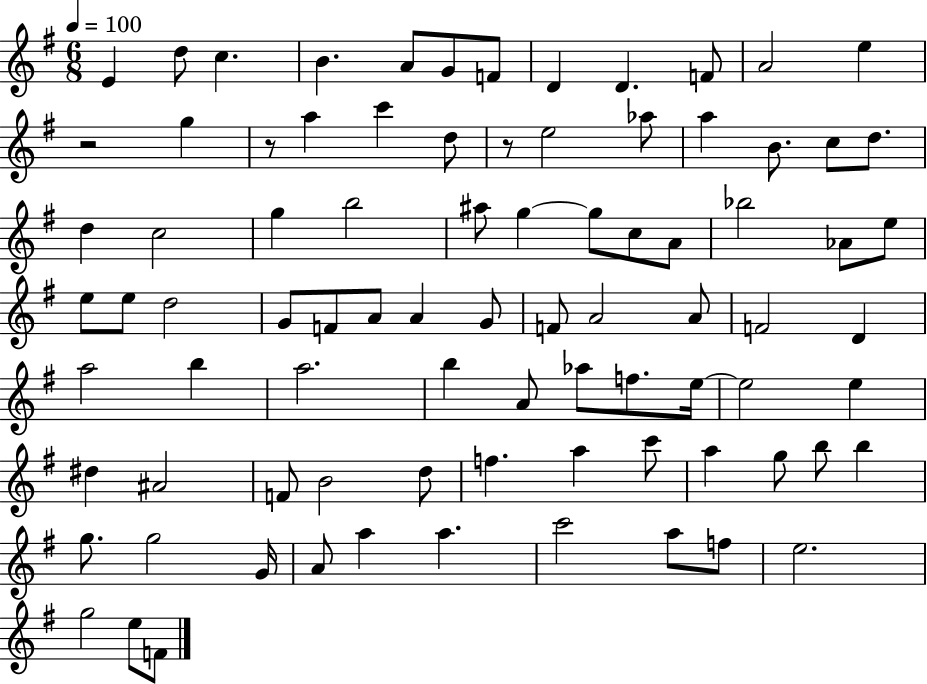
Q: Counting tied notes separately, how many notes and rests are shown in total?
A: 85